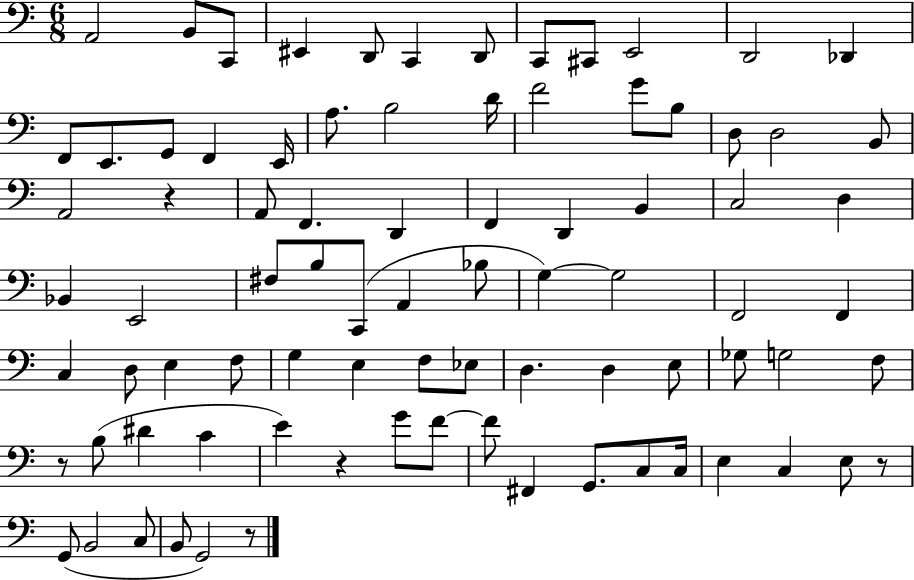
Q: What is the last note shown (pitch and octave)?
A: G2